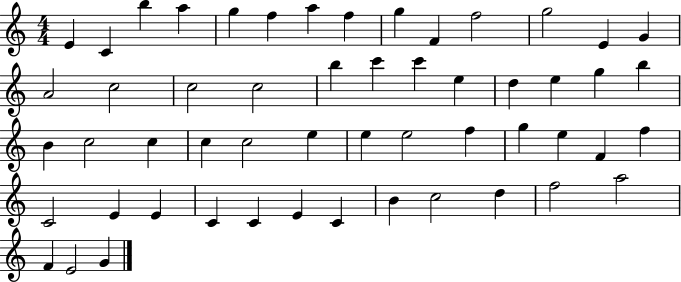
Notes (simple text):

E4/q C4/q B5/q A5/q G5/q F5/q A5/q F5/q G5/q F4/q F5/h G5/h E4/q G4/q A4/h C5/h C5/h C5/h B5/q C6/q C6/q E5/q D5/q E5/q G5/q B5/q B4/q C5/h C5/q C5/q C5/h E5/q E5/q E5/h F5/q G5/q E5/q F4/q F5/q C4/h E4/q E4/q C4/q C4/q E4/q C4/q B4/q C5/h D5/q F5/h A5/h F4/q E4/h G4/q